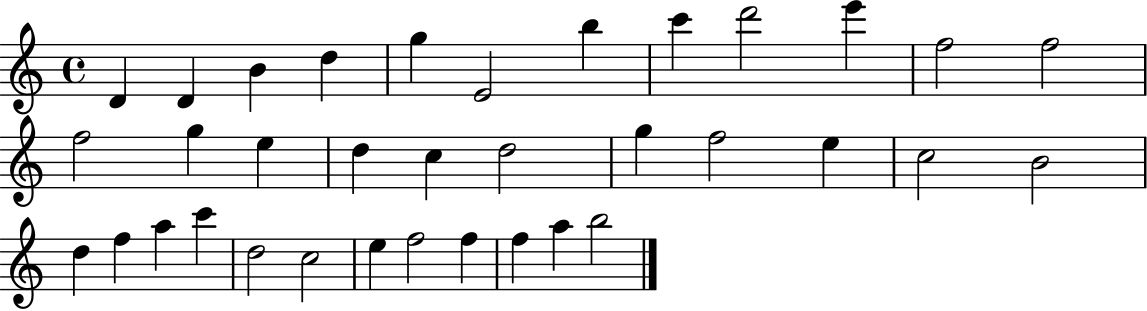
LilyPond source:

{
  \clef treble
  \time 4/4
  \defaultTimeSignature
  \key c \major
  d'4 d'4 b'4 d''4 | g''4 e'2 b''4 | c'''4 d'''2 e'''4 | f''2 f''2 | \break f''2 g''4 e''4 | d''4 c''4 d''2 | g''4 f''2 e''4 | c''2 b'2 | \break d''4 f''4 a''4 c'''4 | d''2 c''2 | e''4 f''2 f''4 | f''4 a''4 b''2 | \break \bar "|."
}